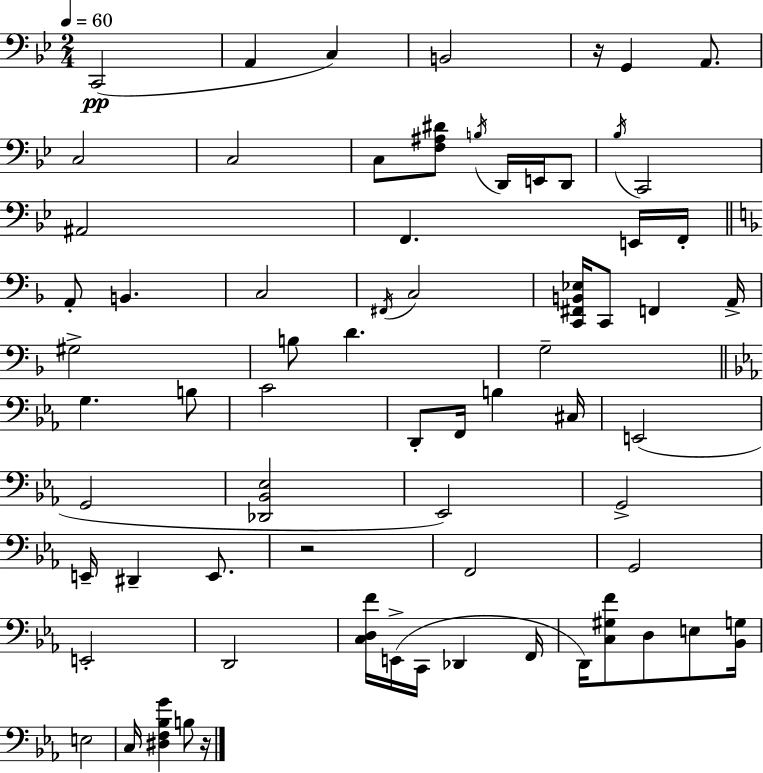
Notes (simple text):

C2/h A2/q C3/q B2/h R/s G2/q A2/e. C3/h C3/h C3/e [F3,A#3,D#4]/e {B3/s} D2/s E2/s D2/e {Bb3/s} C2/h A#2/h F2/q. E2/s F2/s A2/e B2/q. C3/h {F#2/s} C3/h [C2,F#2,B2,Eb3]/s C2/e F2/q A2/s G#3/h B3/e D4/q. G3/h G3/q. B3/e C4/h D2/e F2/s B3/q C#3/s E2/h G2/h [Db2,Bb2,Eb3]/h Eb2/h G2/h E2/s D#2/q E2/e. R/h F2/h G2/h E2/h D2/h [C3,D3,F4]/s E2/s C2/s Db2/q F2/s D2/s [C3,G#3,F4]/e D3/e E3/e [Bb2,G3]/s E3/h C3/s [D#3,F3,Bb3,G4]/q B3/e R/s